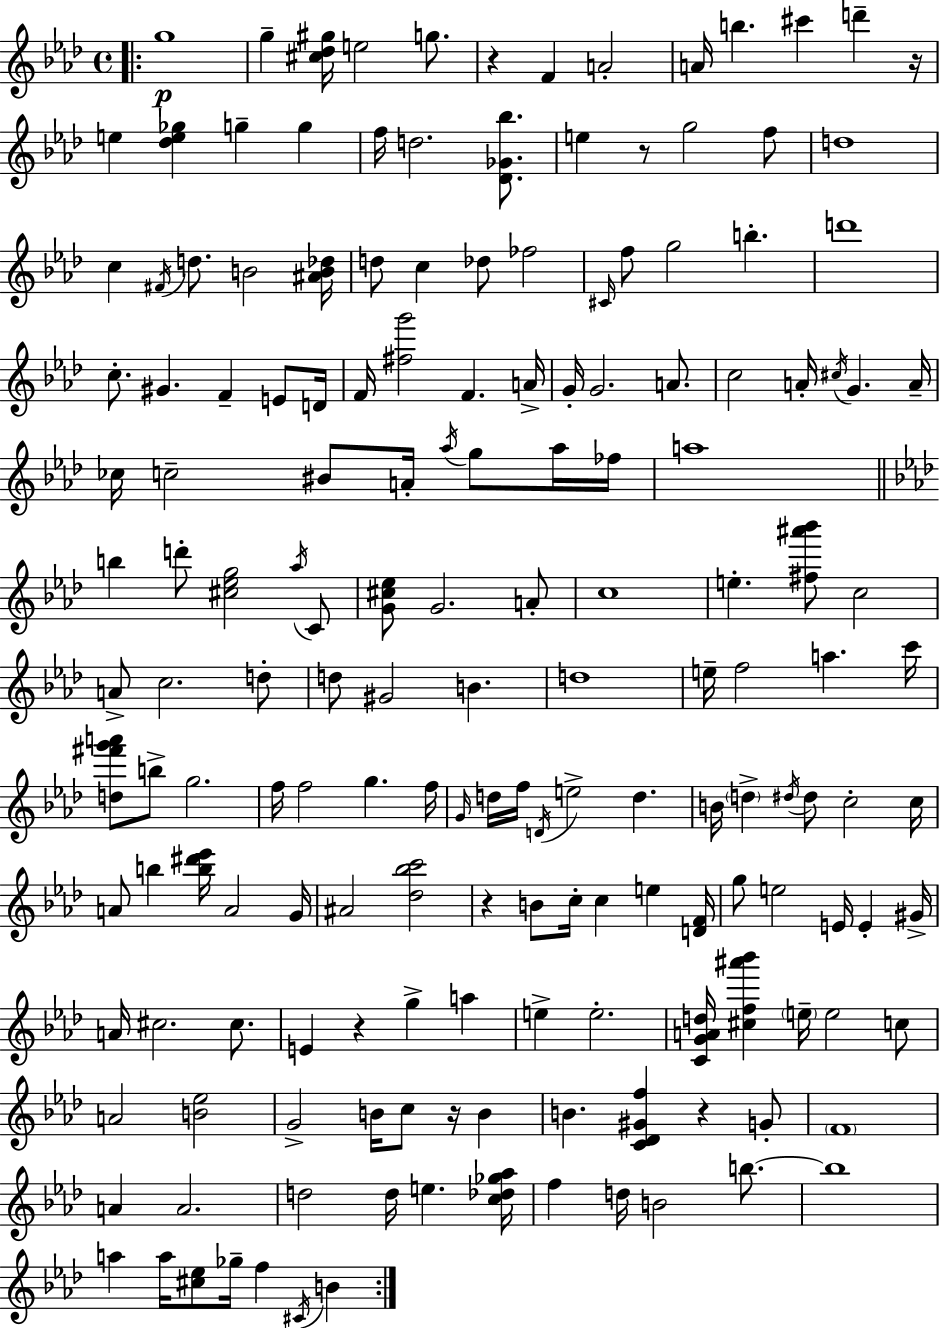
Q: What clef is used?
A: treble